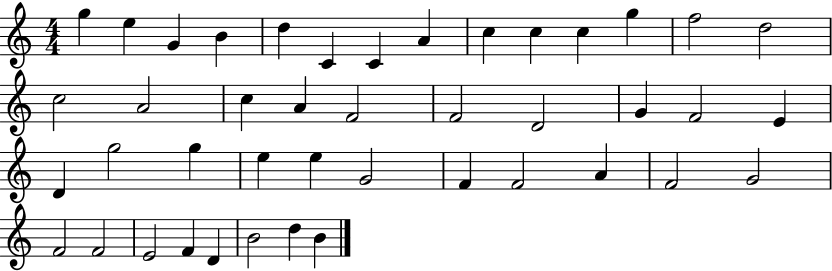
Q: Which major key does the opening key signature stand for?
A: C major